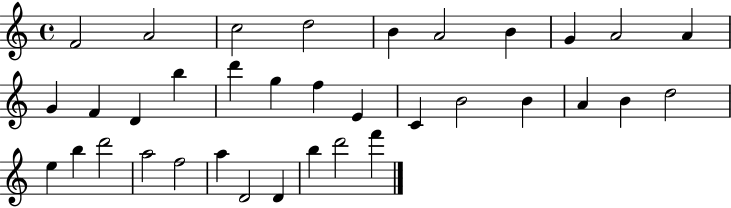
{
  \clef treble
  \time 4/4
  \defaultTimeSignature
  \key c \major
  f'2 a'2 | c''2 d''2 | b'4 a'2 b'4 | g'4 a'2 a'4 | \break g'4 f'4 d'4 b''4 | d'''4 g''4 f''4 e'4 | c'4 b'2 b'4 | a'4 b'4 d''2 | \break e''4 b''4 d'''2 | a''2 f''2 | a''4 d'2 d'4 | b''4 d'''2 f'''4 | \break \bar "|."
}